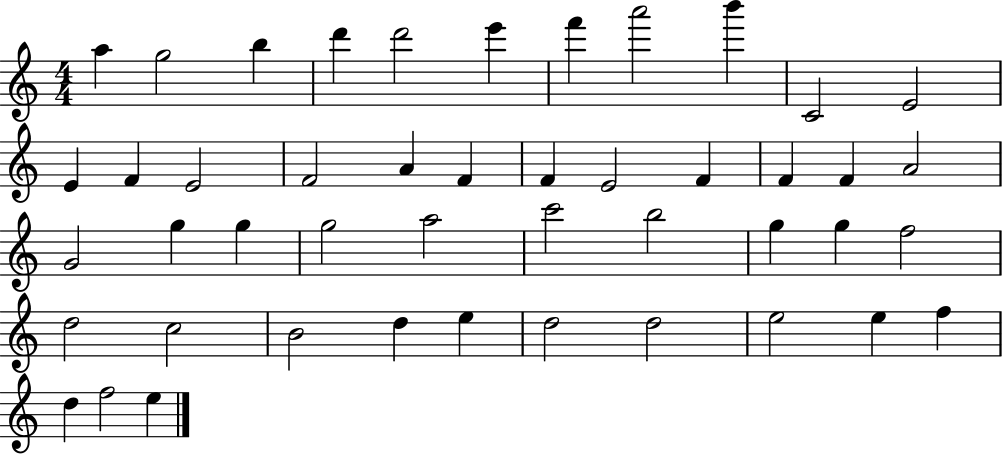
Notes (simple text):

A5/q G5/h B5/q D6/q D6/h E6/q F6/q A6/h B6/q C4/h E4/h E4/q F4/q E4/h F4/h A4/q F4/q F4/q E4/h F4/q F4/q F4/q A4/h G4/h G5/q G5/q G5/h A5/h C6/h B5/h G5/q G5/q F5/h D5/h C5/h B4/h D5/q E5/q D5/h D5/h E5/h E5/q F5/q D5/q F5/h E5/q